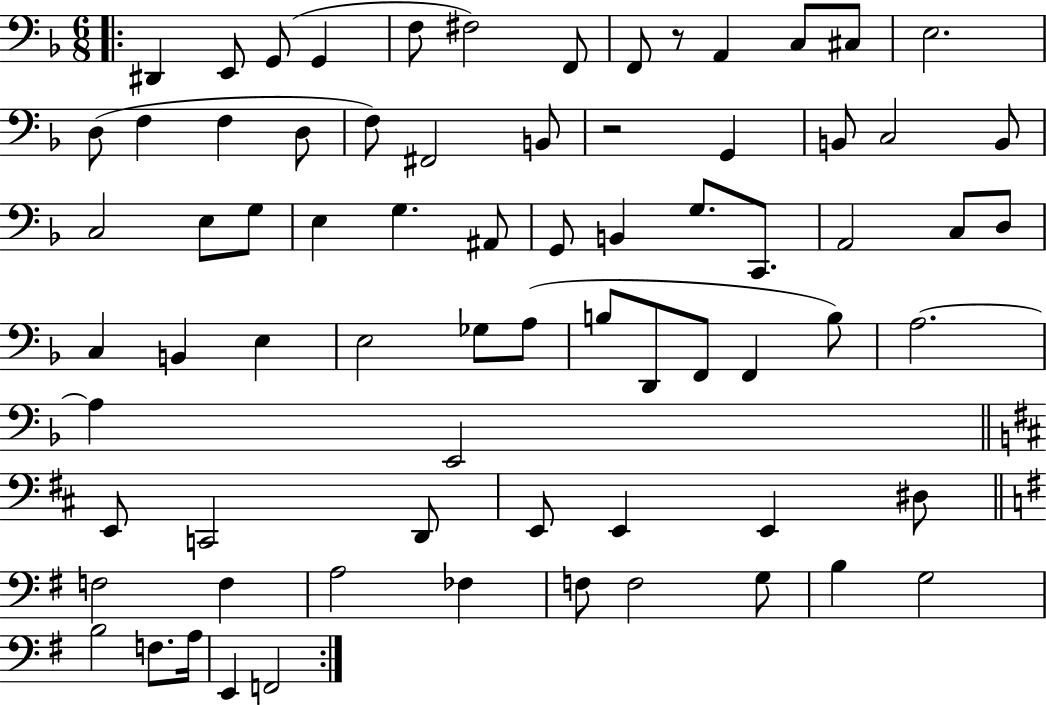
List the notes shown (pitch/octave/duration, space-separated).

D#2/q E2/e G2/e G2/q F3/e F#3/h F2/e F2/e R/e A2/q C3/e C#3/e E3/h. D3/e F3/q F3/q D3/e F3/e F#2/h B2/e R/h G2/q B2/e C3/h B2/e C3/h E3/e G3/e E3/q G3/q. A#2/e G2/e B2/q G3/e. C2/e. A2/h C3/e D3/e C3/q B2/q E3/q E3/h Gb3/e A3/e B3/e D2/e F2/e F2/q B3/e A3/h. A3/q E2/h E2/e C2/h D2/e E2/e E2/q E2/q D#3/e F3/h F3/q A3/h Fb3/q F3/e F3/h G3/e B3/q G3/h B3/h F3/e. A3/s E2/q F2/h